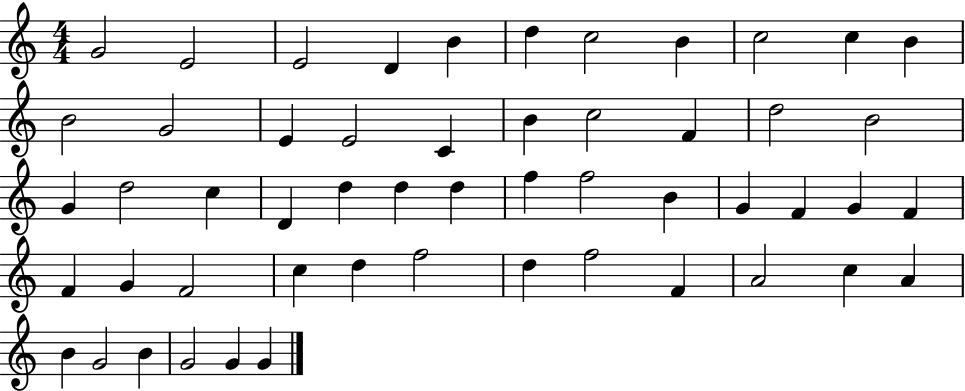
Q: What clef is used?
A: treble